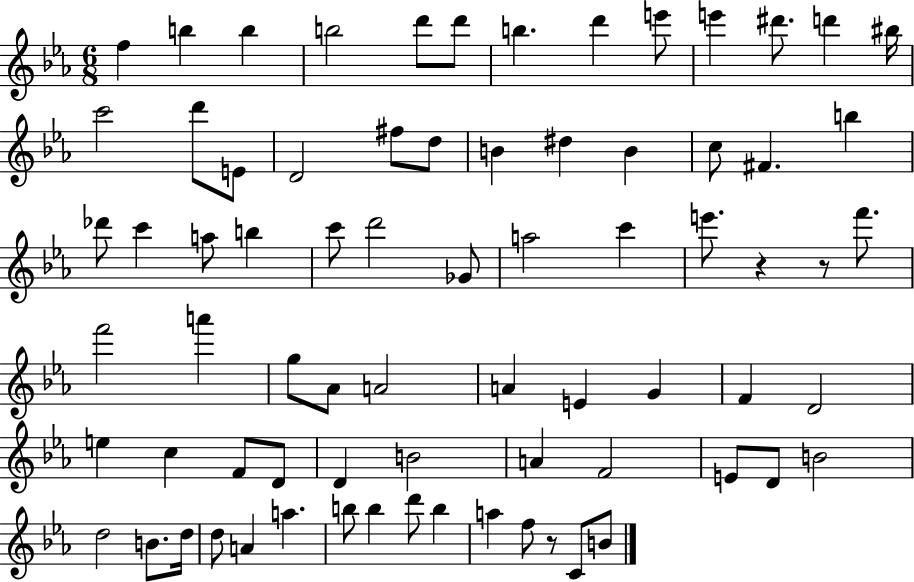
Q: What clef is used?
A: treble